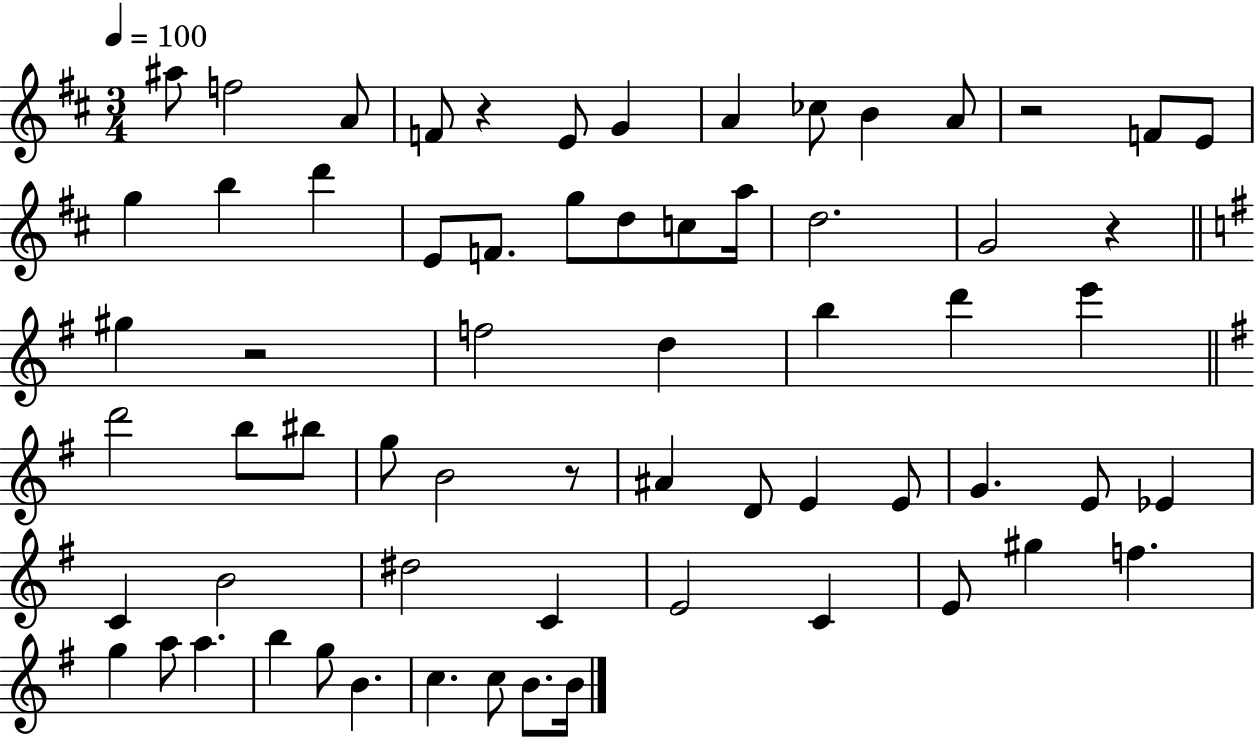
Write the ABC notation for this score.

X:1
T:
M:3/4
L:1/8
Q:1/4=100
K:D
^a =f4 =A | =F z2 E G2 | A2 _c B2 A | z4 =F E |
g2 b2 d'2 | E =F3/2 g d =c a/2 | d6 | G4 z2 ||
K:G
^g2 z4 | =f4 d2 | b2 d'2 e'2 ||
K:Em
d'4 b ^b | g B4 z | ^A2 D E2 E | G3 E _E2 |
C2 B4 | ^d4 C2 | E4 C2 | E ^g2 =f3 |
g2 a a3 | b2 g B3 | c3 c B3/2 B/2 |]